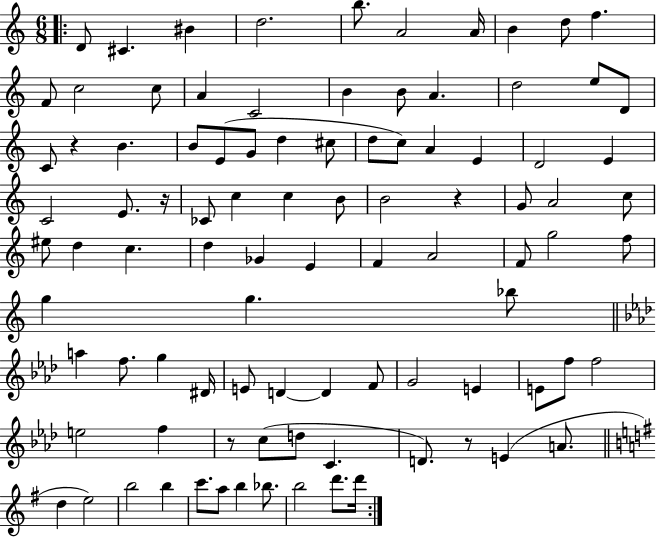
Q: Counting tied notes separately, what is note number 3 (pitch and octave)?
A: B#4